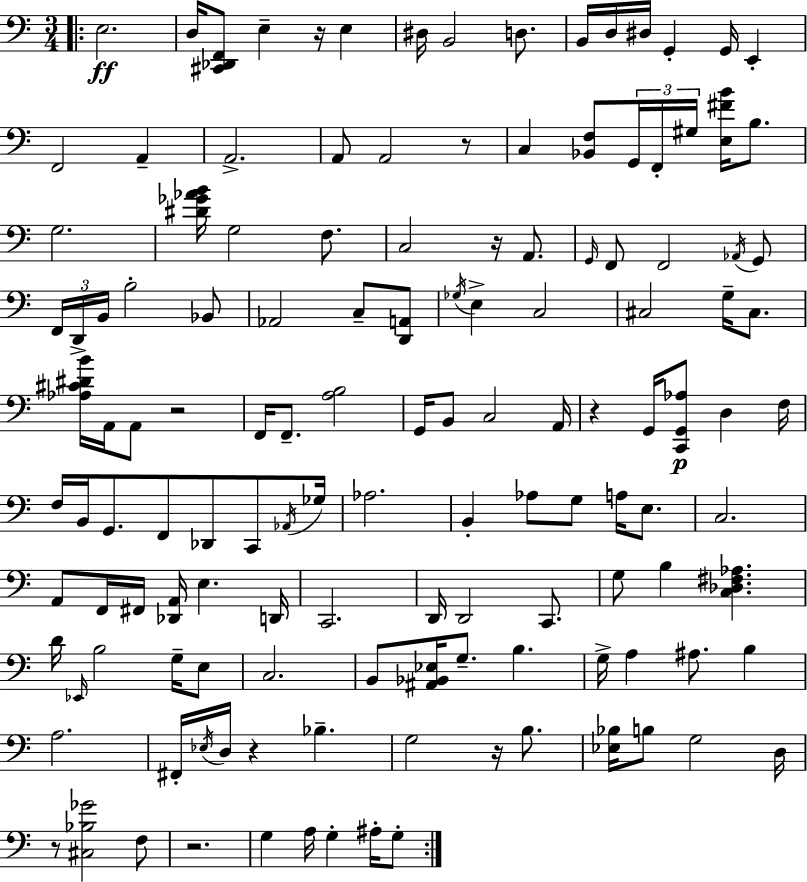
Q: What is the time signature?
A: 3/4